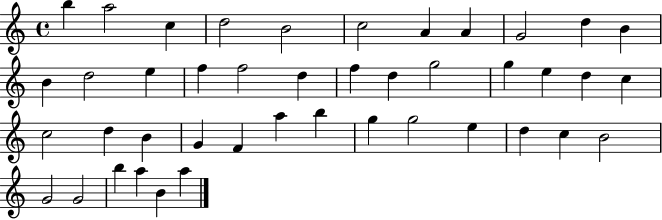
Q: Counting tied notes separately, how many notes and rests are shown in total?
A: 43